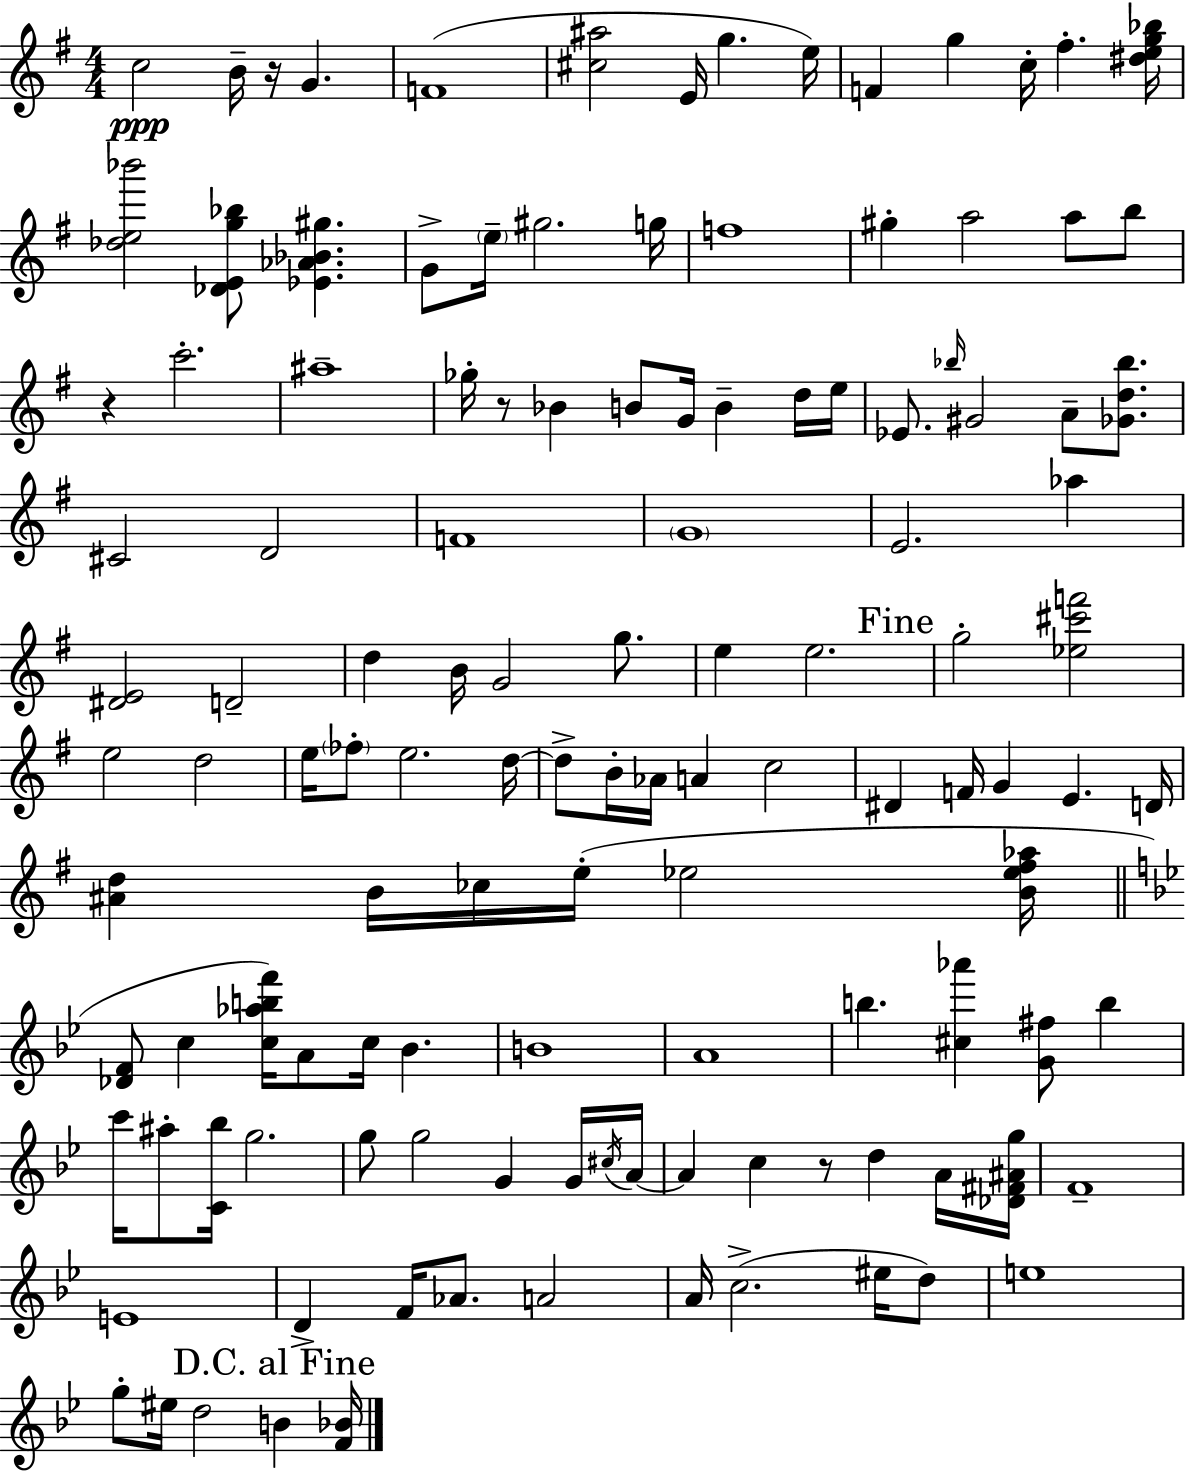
{
  \clef treble
  \numericTimeSignature
  \time 4/4
  \key g \major
  c''2\ppp b'16-- r16 g'4. | f'1( | <cis'' ais''>2 e'16 g''4. e''16) | f'4 g''4 c''16-. fis''4.-. <dis'' e'' g'' bes''>16 | \break <des'' e'' bes'''>2 <des' e' g'' bes''>8 <ees' aes' bes' gis''>4. | g'8-> \parenthesize e''16-- gis''2. g''16 | f''1 | gis''4-. a''2 a''8 b''8 | \break r4 c'''2.-. | ais''1-- | ges''16-. r8 bes'4 b'8 g'16 b'4-- d''16 e''16 | ees'8. \grace { bes''16 } gis'2 a'8-- <ges' d'' bes''>8. | \break cis'2 d'2 | f'1 | \parenthesize g'1 | e'2. aes''4 | \break <dis' e'>2 d'2-- | d''4 b'16 g'2 g''8. | e''4 e''2. | \once \override Score.RehearsalMark.break-visibility = #begin-of-line-invisible \once \override Score.RehearsalMark.self-alignment-X = #RIGHT \mark "Fine" g''2-. <ees'' cis''' f'''>2 | \break e''2 d''2 | e''16 \parenthesize fes''8-. e''2. d''16~ | d''8-> b'16-. aes'16 a'4 c''2 | dis'4 f'16 g'4 e'4. d'16 | \break <ais' d''>4 b'16 ces''16 e''16-.( ees''2 <b' ees'' fis'' aes''>16 | \bar "||" \break \key bes \major <des' f'>8 c''4 <c'' aes'' b'' f'''>16) a'8 c''16 bes'4. | b'1 | a'1 | b''4. <cis'' aes'''>4 <g' fis''>8 b''4 | \break c'''16 ais''8-. <c' bes''>16 g''2. | g''8 g''2 g'4 g'16 \acciaccatura { cis''16 } a'16~ | a'4 c''4 r8 d''4 a'16 <des' fis' ais' g''>16 | f'1-- | \break e'1 | d'4-> f'16 aes'8. a'2 | a'16 c''2.->( eis''16 d''8) | e''1 | \break g''8-. eis''16 d''2 b'4 <f' bes'>16 | \once \override Score.RehearsalMark.break-visibility = #begin-of-line-invisible \once \override Score.RehearsalMark.self-alignment-X = #RIGHT \mark "D.C. al Fine" \bar "|."
}